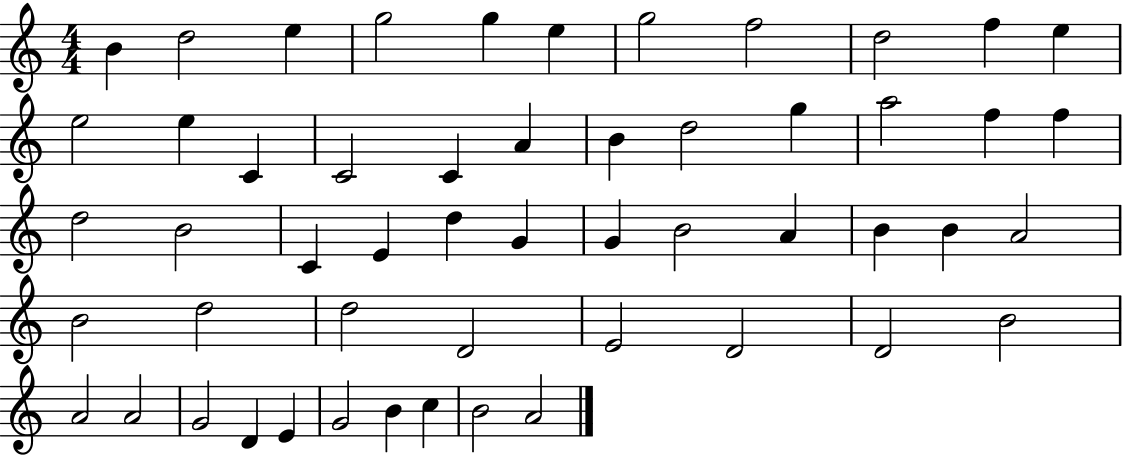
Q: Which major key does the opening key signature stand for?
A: C major